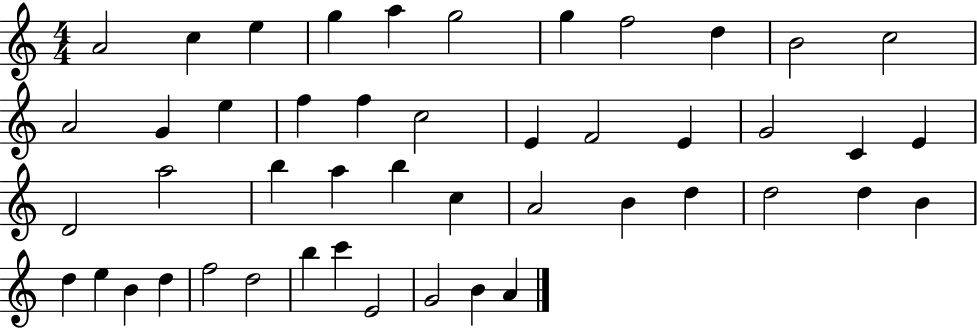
X:1
T:
M:4/4
L:1/8
K:C
A4 c2 e2 | g2 a2 g4 | g2 f4 d2 | B4 c4 |
A4 G2 e2 | f2 f2 c4 | E2 F4 E2 | G4 C2 E2 |
D4 a4 | b2 a2 b2 c2 | A4 B2 d2 | d4 d2 B2 |
d2 e2 B2 d2 | f4 d4 | b2 c'2 E4 | G4 B2 A2 |]